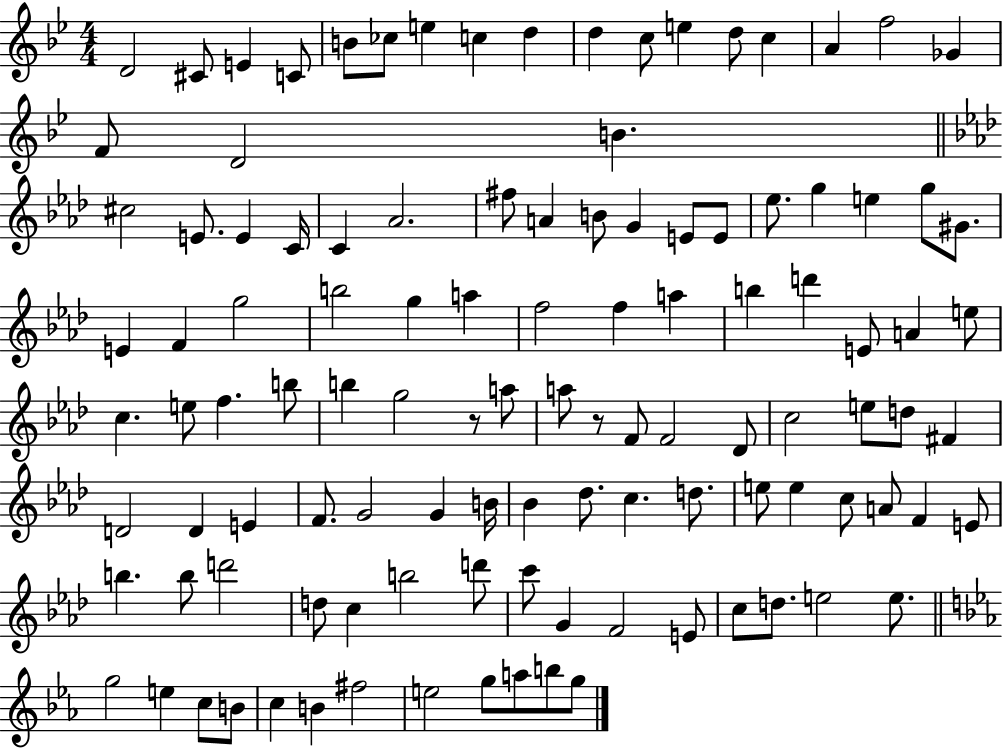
{
  \clef treble
  \numericTimeSignature
  \time 4/4
  \key bes \major
  d'2 cis'8 e'4 c'8 | b'8 ces''8 e''4 c''4 d''4 | d''4 c''8 e''4 d''8 c''4 | a'4 f''2 ges'4 | \break f'8 d'2 b'4. | \bar "||" \break \key aes \major cis''2 e'8. e'4 c'16 | c'4 aes'2. | fis''8 a'4 b'8 g'4 e'8 e'8 | ees''8. g''4 e''4 g''8 gis'8. | \break e'4 f'4 g''2 | b''2 g''4 a''4 | f''2 f''4 a''4 | b''4 d'''4 e'8 a'4 e''8 | \break c''4. e''8 f''4. b''8 | b''4 g''2 r8 a''8 | a''8 r8 f'8 f'2 des'8 | c''2 e''8 d''8 fis'4 | \break d'2 d'4 e'4 | f'8. g'2 g'4 b'16 | bes'4 des''8. c''4. d''8. | e''8 e''4 c''8 a'8 f'4 e'8 | \break b''4. b''8 d'''2 | d''8 c''4 b''2 d'''8 | c'''8 g'4 f'2 e'8 | c''8 d''8. e''2 e''8. | \break \bar "||" \break \key ees \major g''2 e''4 c''8 b'8 | c''4 b'4 fis''2 | e''2 g''8 a''8 b''8 g''8 | \bar "|."
}